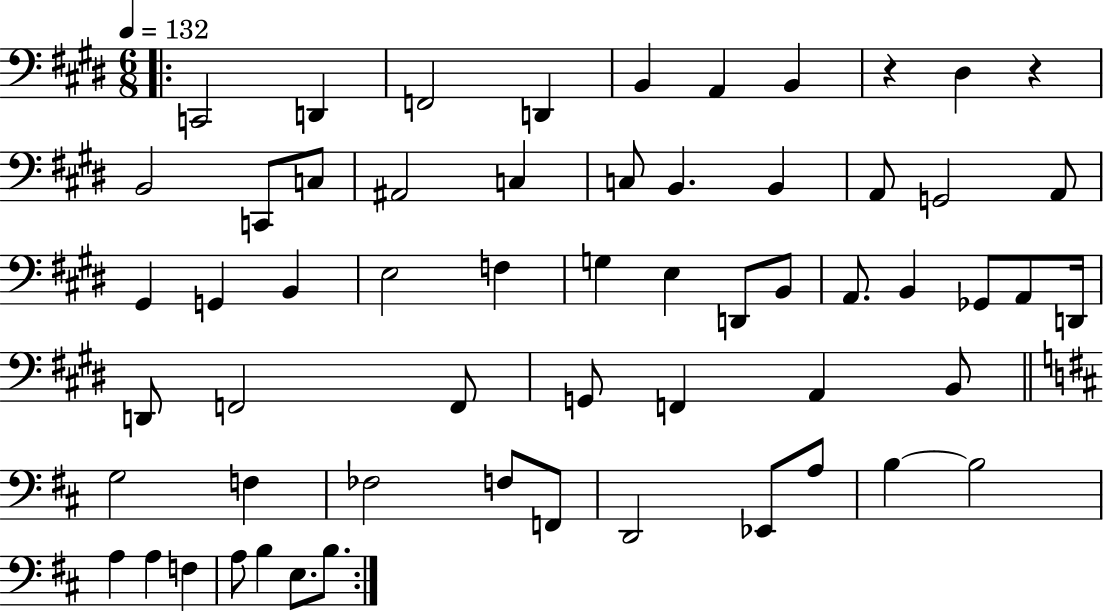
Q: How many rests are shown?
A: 2